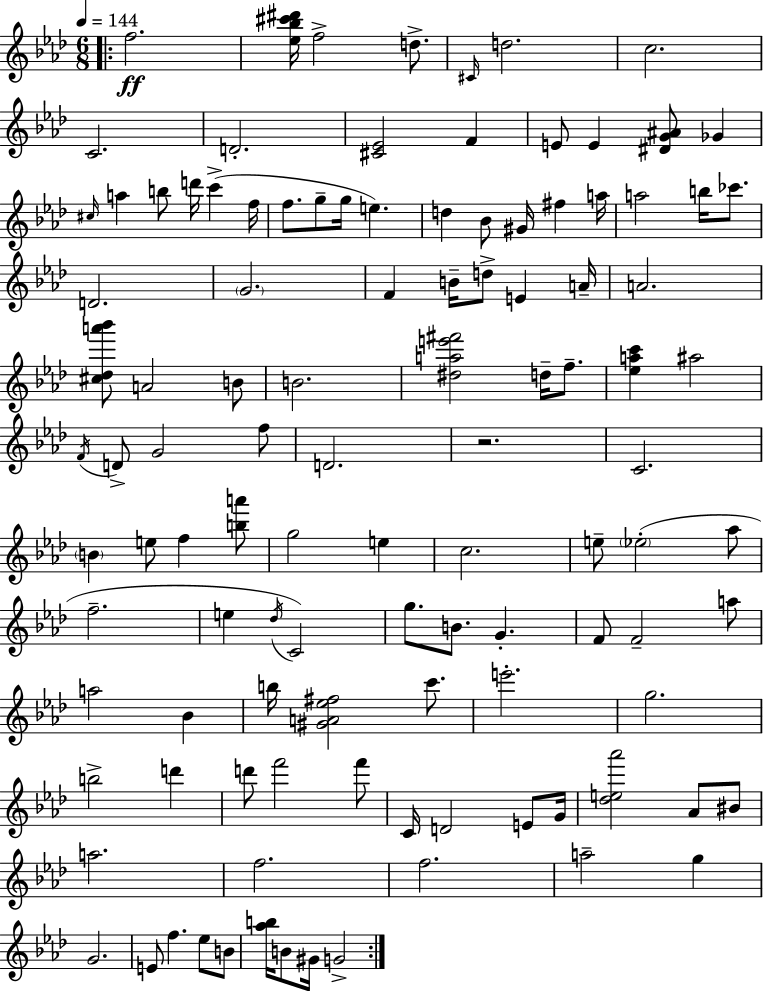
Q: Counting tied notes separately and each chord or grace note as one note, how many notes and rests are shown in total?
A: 110